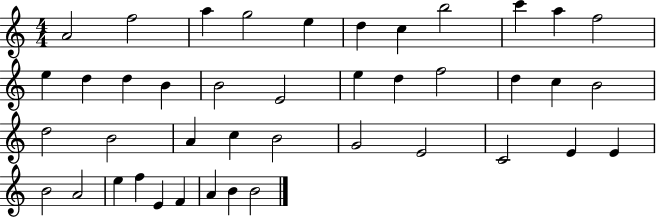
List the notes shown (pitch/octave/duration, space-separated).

A4/h F5/h A5/q G5/h E5/q D5/q C5/q B5/h C6/q A5/q F5/h E5/q D5/q D5/q B4/q B4/h E4/h E5/q D5/q F5/h D5/q C5/q B4/h D5/h B4/h A4/q C5/q B4/h G4/h E4/h C4/h E4/q E4/q B4/h A4/h E5/q F5/q E4/q F4/q A4/q B4/q B4/h